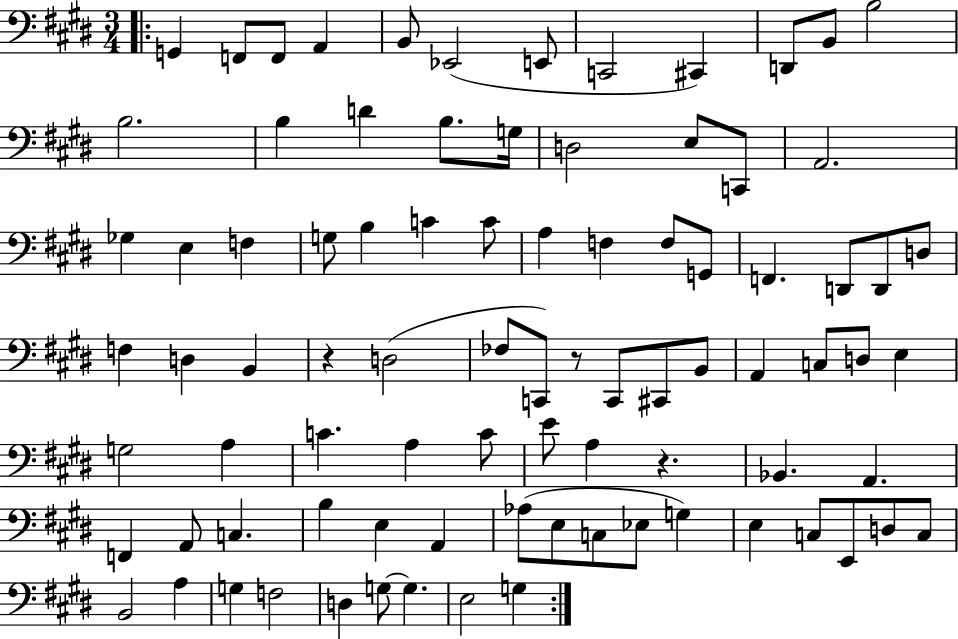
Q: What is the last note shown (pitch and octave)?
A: G3